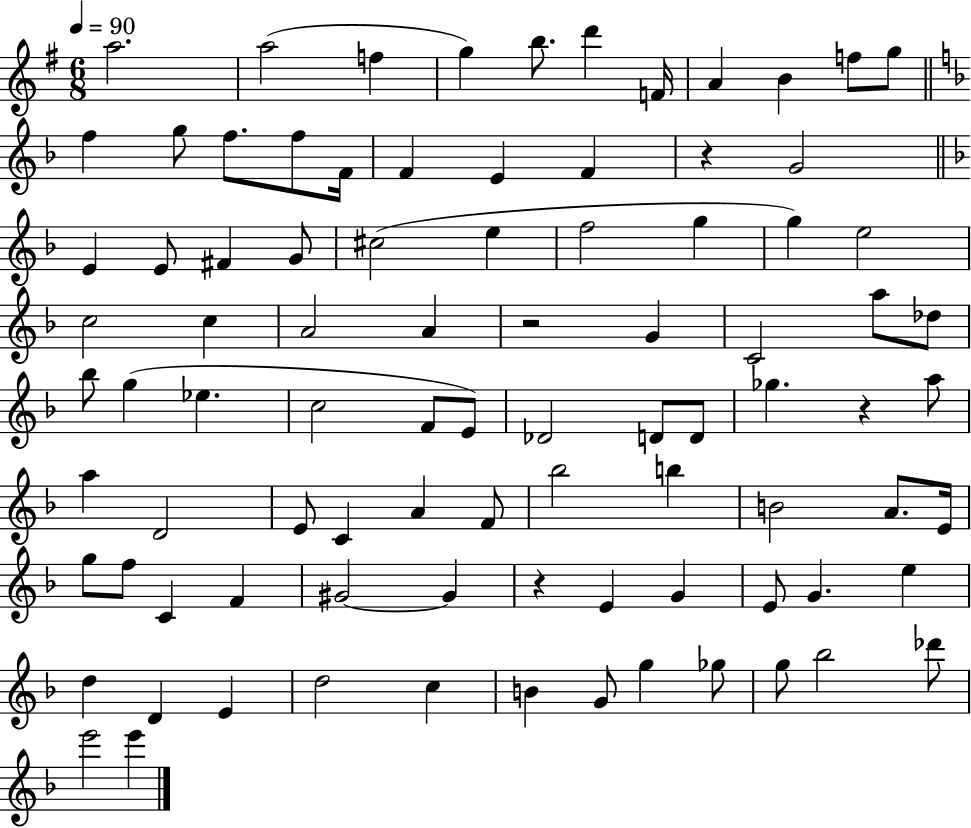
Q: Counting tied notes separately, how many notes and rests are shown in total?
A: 89